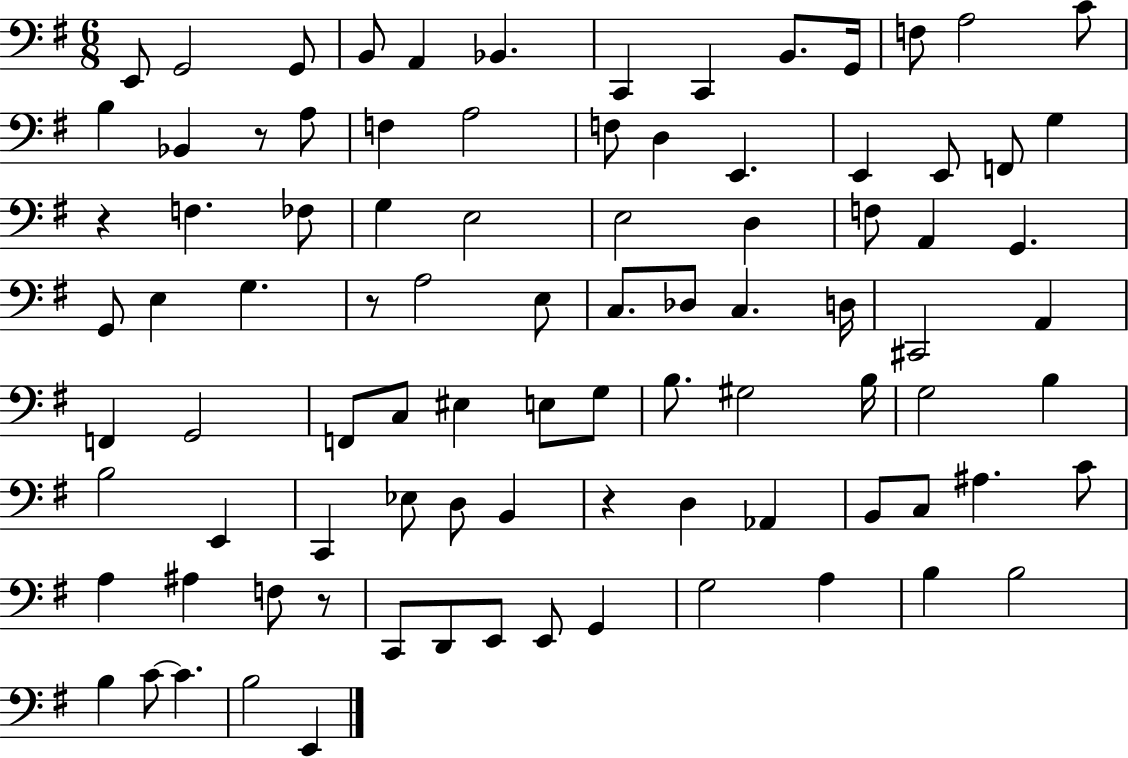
E2/e G2/h G2/e B2/e A2/q Bb2/q. C2/q C2/q B2/e. G2/s F3/e A3/h C4/e B3/q Bb2/q R/e A3/e F3/q A3/h F3/e D3/q E2/q. E2/q E2/e F2/e G3/q R/q F3/q. Fb3/e G3/q E3/h E3/h D3/q F3/e A2/q G2/q. G2/e E3/q G3/q. R/e A3/h E3/e C3/e. Db3/e C3/q. D3/s C#2/h A2/q F2/q G2/h F2/e C3/e E#3/q E3/e G3/e B3/e. G#3/h B3/s G3/h B3/q B3/h E2/q C2/q Eb3/e D3/e B2/q R/q D3/q Ab2/q B2/e C3/e A#3/q. C4/e A3/q A#3/q F3/e R/e C2/e D2/e E2/e E2/e G2/q G3/h A3/q B3/q B3/h B3/q C4/e C4/q. B3/h E2/q